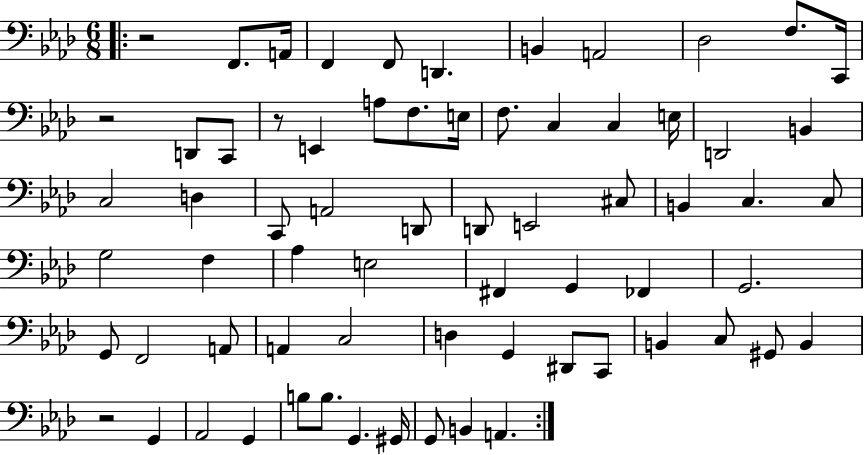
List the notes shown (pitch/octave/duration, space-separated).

R/h F2/e. A2/s F2/q F2/e D2/q. B2/q A2/h Db3/h F3/e. C2/s R/h D2/e C2/e R/e E2/q A3/e F3/e. E3/s F3/e. C3/q C3/q E3/s D2/h B2/q C3/h D3/q C2/e A2/h D2/e D2/e E2/h C#3/e B2/q C3/q. C3/e G3/h F3/q Ab3/q E3/h F#2/q G2/q Fb2/q G2/h. G2/e F2/h A2/e A2/q C3/h D3/q G2/q D#2/e C2/e B2/q C3/e G#2/e B2/q R/h G2/q Ab2/h G2/q B3/e B3/e. G2/q. G#2/s G2/e B2/q A2/q.